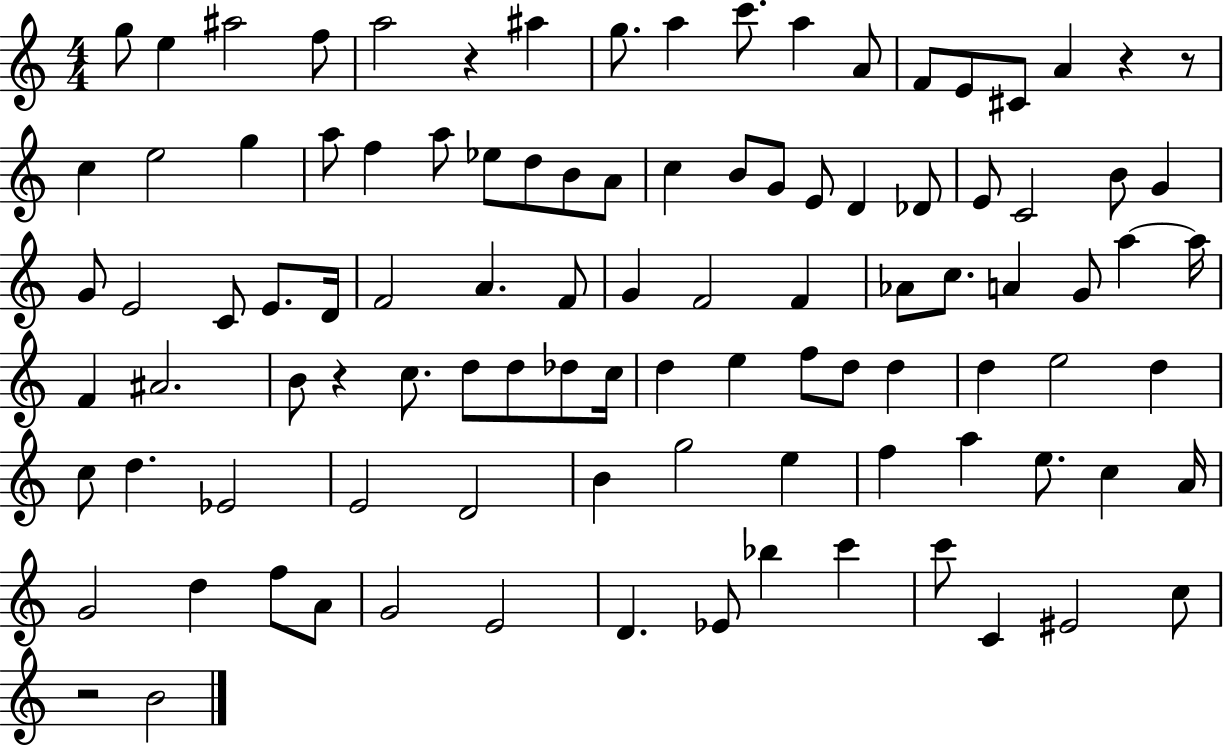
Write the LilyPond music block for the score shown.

{
  \clef treble
  \numericTimeSignature
  \time 4/4
  \key c \major
  g''8 e''4 ais''2 f''8 | a''2 r4 ais''4 | g''8. a''4 c'''8. a''4 a'8 | f'8 e'8 cis'8 a'4 r4 r8 | \break c''4 e''2 g''4 | a''8 f''4 a''8 ees''8 d''8 b'8 a'8 | c''4 b'8 g'8 e'8 d'4 des'8 | e'8 c'2 b'8 g'4 | \break g'8 e'2 c'8 e'8. d'16 | f'2 a'4. f'8 | g'4 f'2 f'4 | aes'8 c''8. a'4 g'8 a''4~ a''16 | \break f'4 ais'2. | b'8 r4 c''8. d''8 d''8 des''8 c''16 | d''4 e''4 f''8 d''8 d''4 | d''4 e''2 d''4 | \break c''8 d''4. ees'2 | e'2 d'2 | b'4 g''2 e''4 | f''4 a''4 e''8. c''4 a'16 | \break g'2 d''4 f''8 a'8 | g'2 e'2 | d'4. ees'8 bes''4 c'''4 | c'''8 c'4 eis'2 c''8 | \break r2 b'2 | \bar "|."
}